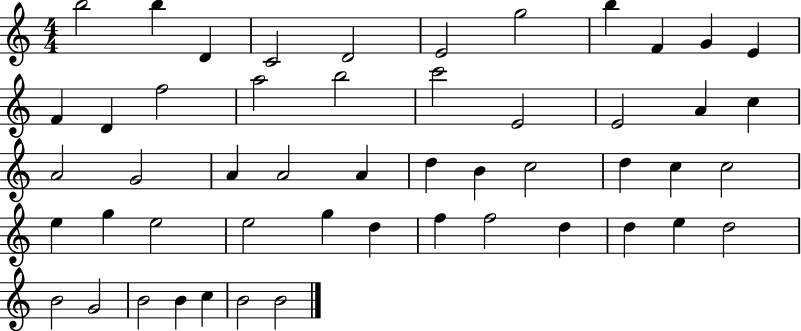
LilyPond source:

{
  \clef treble
  \numericTimeSignature
  \time 4/4
  \key c \major
  b''2 b''4 d'4 | c'2 d'2 | e'2 g''2 | b''4 f'4 g'4 e'4 | \break f'4 d'4 f''2 | a''2 b''2 | c'''2 e'2 | e'2 a'4 c''4 | \break a'2 g'2 | a'4 a'2 a'4 | d''4 b'4 c''2 | d''4 c''4 c''2 | \break e''4 g''4 e''2 | e''2 g''4 d''4 | f''4 f''2 d''4 | d''4 e''4 d''2 | \break b'2 g'2 | b'2 b'4 c''4 | b'2 b'2 | \bar "|."
}